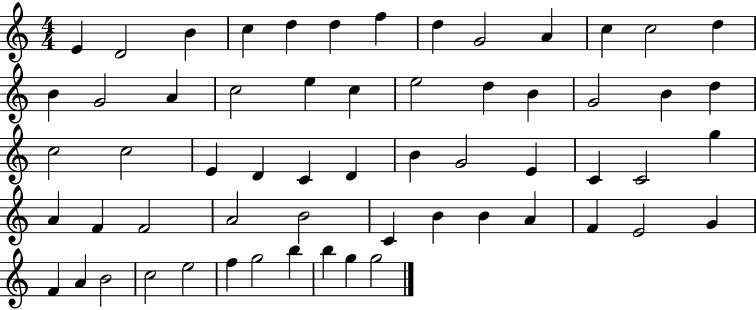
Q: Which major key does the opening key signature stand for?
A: C major